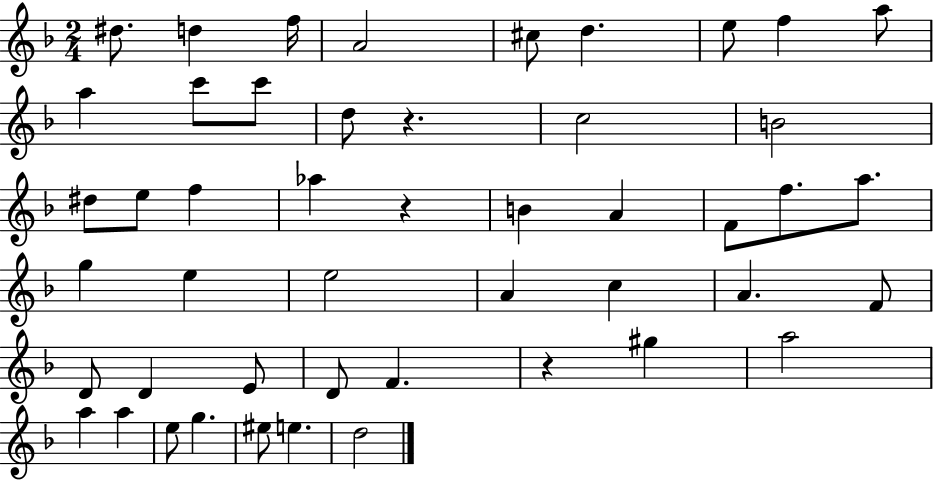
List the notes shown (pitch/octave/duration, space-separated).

D#5/e. D5/q F5/s A4/h C#5/e D5/q. E5/e F5/q A5/e A5/q C6/e C6/e D5/e R/q. C5/h B4/h D#5/e E5/e F5/q Ab5/q R/q B4/q A4/q F4/e F5/e. A5/e. G5/q E5/q E5/h A4/q C5/q A4/q. F4/e D4/e D4/q E4/e D4/e F4/q. R/q G#5/q A5/h A5/q A5/q E5/e G5/q. E#5/e E5/q. D5/h